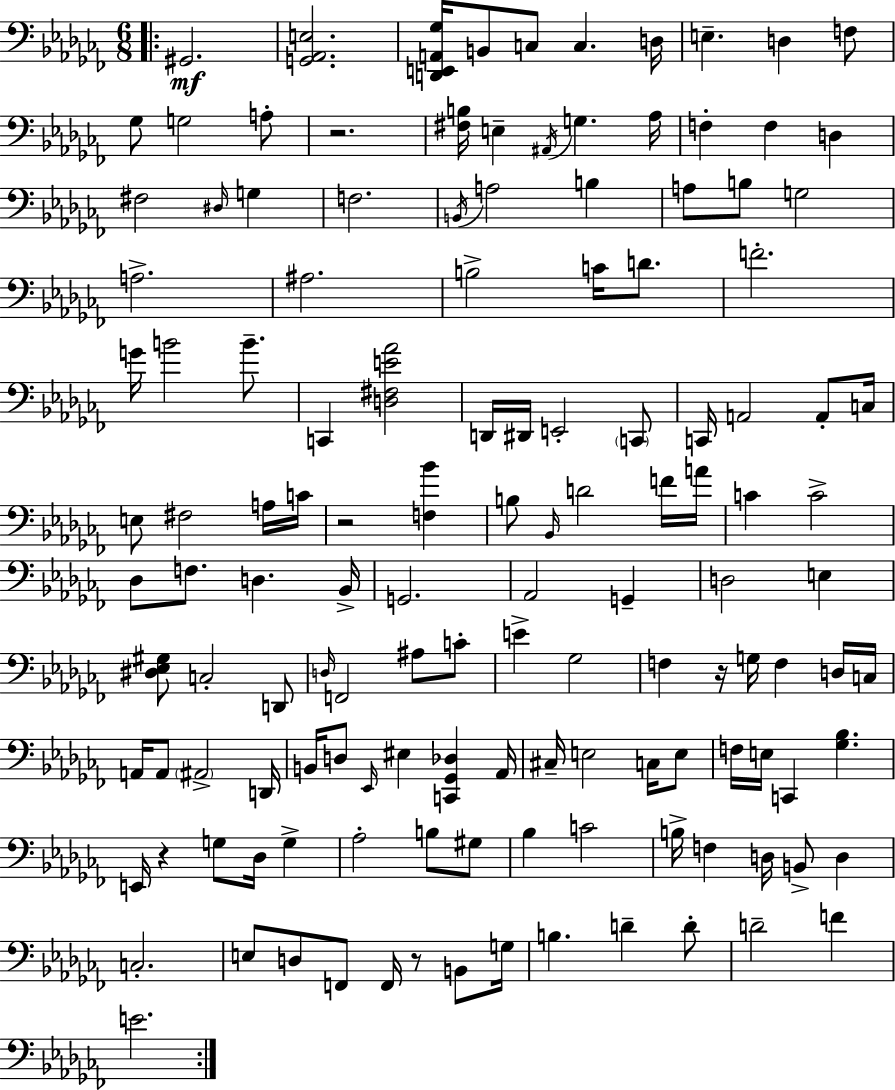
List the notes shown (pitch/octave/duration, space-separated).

G#2/h. [G2,Ab2,E3]/h. [D2,E2,A2,Gb3]/s B2/e C3/e C3/q. D3/s E3/q. D3/q F3/e Gb3/e G3/h A3/e R/h. [F#3,B3]/s E3/q {A#2/s} G3/q. Ab3/s F3/q F3/q D3/q F#3/h {D#3/s} G3/q F3/h. {B2/s} A3/h B3/q A3/e B3/e G3/h A3/h. A#3/h. B3/h C4/s D4/e. F4/h. G4/s B4/h B4/e. C2/q [D3,F#3,E4,Ab4]/h D2/s D#2/s E2/h C2/e C2/s A2/h A2/e C3/s E3/e F#3/h A3/s C4/s R/h [F3,Bb4]/q B3/e {Bb2/s} D4/h F4/s A4/s C4/q C4/h Db3/e F3/e. D3/q. Bb2/s G2/h. Ab2/h G2/q D3/h E3/q [D#3,Eb3,G#3]/e C3/h D2/e {D3/s} F2/h A#3/e C4/e E4/q Gb3/h F3/q R/s G3/s F3/q D3/s C3/s A2/s A2/e A#2/h D2/s B2/s D3/e {Eb2/s} E#3/q [C2,Gb2,Db3]/q Ab2/s C#3/s E3/h C3/s E3/e F3/s E3/s C2/q [Gb3,Bb3]/q. E2/s R/q G3/e Db3/s G3/q Ab3/h B3/e G#3/e Bb3/q C4/h B3/s F3/q D3/s B2/e D3/q C3/h. E3/e D3/e F2/e F2/s R/e B2/e G3/s B3/q. D4/q D4/e D4/h F4/q E4/h.